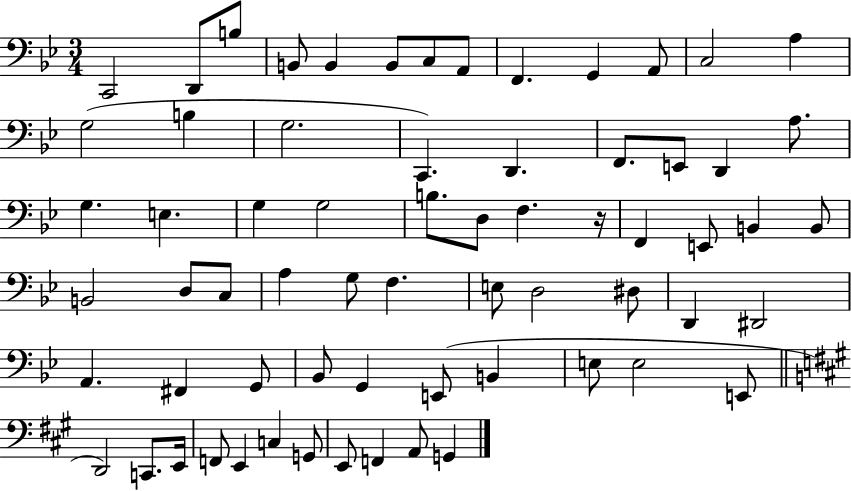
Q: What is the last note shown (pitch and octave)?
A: G2